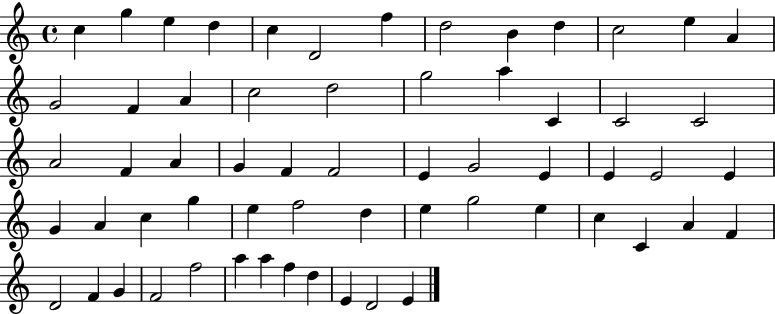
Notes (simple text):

C5/q G5/q E5/q D5/q C5/q D4/h F5/q D5/h B4/q D5/q C5/h E5/q A4/q G4/h F4/q A4/q C5/h D5/h G5/h A5/q C4/q C4/h C4/h A4/h F4/q A4/q G4/q F4/q F4/h E4/q G4/h E4/q E4/q E4/h E4/q G4/q A4/q C5/q G5/q E5/q F5/h D5/q E5/q G5/h E5/q C5/q C4/q A4/q F4/q D4/h F4/q G4/q F4/h F5/h A5/q A5/q F5/q D5/q E4/q D4/h E4/q